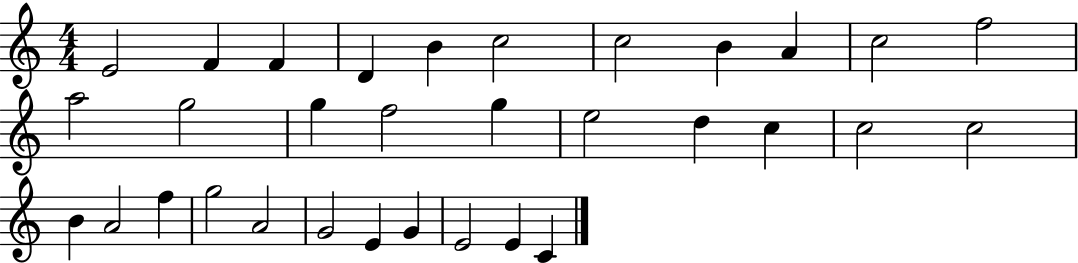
E4/h F4/q F4/q D4/q B4/q C5/h C5/h B4/q A4/q C5/h F5/h A5/h G5/h G5/q F5/h G5/q E5/h D5/q C5/q C5/h C5/h B4/q A4/h F5/q G5/h A4/h G4/h E4/q G4/q E4/h E4/q C4/q